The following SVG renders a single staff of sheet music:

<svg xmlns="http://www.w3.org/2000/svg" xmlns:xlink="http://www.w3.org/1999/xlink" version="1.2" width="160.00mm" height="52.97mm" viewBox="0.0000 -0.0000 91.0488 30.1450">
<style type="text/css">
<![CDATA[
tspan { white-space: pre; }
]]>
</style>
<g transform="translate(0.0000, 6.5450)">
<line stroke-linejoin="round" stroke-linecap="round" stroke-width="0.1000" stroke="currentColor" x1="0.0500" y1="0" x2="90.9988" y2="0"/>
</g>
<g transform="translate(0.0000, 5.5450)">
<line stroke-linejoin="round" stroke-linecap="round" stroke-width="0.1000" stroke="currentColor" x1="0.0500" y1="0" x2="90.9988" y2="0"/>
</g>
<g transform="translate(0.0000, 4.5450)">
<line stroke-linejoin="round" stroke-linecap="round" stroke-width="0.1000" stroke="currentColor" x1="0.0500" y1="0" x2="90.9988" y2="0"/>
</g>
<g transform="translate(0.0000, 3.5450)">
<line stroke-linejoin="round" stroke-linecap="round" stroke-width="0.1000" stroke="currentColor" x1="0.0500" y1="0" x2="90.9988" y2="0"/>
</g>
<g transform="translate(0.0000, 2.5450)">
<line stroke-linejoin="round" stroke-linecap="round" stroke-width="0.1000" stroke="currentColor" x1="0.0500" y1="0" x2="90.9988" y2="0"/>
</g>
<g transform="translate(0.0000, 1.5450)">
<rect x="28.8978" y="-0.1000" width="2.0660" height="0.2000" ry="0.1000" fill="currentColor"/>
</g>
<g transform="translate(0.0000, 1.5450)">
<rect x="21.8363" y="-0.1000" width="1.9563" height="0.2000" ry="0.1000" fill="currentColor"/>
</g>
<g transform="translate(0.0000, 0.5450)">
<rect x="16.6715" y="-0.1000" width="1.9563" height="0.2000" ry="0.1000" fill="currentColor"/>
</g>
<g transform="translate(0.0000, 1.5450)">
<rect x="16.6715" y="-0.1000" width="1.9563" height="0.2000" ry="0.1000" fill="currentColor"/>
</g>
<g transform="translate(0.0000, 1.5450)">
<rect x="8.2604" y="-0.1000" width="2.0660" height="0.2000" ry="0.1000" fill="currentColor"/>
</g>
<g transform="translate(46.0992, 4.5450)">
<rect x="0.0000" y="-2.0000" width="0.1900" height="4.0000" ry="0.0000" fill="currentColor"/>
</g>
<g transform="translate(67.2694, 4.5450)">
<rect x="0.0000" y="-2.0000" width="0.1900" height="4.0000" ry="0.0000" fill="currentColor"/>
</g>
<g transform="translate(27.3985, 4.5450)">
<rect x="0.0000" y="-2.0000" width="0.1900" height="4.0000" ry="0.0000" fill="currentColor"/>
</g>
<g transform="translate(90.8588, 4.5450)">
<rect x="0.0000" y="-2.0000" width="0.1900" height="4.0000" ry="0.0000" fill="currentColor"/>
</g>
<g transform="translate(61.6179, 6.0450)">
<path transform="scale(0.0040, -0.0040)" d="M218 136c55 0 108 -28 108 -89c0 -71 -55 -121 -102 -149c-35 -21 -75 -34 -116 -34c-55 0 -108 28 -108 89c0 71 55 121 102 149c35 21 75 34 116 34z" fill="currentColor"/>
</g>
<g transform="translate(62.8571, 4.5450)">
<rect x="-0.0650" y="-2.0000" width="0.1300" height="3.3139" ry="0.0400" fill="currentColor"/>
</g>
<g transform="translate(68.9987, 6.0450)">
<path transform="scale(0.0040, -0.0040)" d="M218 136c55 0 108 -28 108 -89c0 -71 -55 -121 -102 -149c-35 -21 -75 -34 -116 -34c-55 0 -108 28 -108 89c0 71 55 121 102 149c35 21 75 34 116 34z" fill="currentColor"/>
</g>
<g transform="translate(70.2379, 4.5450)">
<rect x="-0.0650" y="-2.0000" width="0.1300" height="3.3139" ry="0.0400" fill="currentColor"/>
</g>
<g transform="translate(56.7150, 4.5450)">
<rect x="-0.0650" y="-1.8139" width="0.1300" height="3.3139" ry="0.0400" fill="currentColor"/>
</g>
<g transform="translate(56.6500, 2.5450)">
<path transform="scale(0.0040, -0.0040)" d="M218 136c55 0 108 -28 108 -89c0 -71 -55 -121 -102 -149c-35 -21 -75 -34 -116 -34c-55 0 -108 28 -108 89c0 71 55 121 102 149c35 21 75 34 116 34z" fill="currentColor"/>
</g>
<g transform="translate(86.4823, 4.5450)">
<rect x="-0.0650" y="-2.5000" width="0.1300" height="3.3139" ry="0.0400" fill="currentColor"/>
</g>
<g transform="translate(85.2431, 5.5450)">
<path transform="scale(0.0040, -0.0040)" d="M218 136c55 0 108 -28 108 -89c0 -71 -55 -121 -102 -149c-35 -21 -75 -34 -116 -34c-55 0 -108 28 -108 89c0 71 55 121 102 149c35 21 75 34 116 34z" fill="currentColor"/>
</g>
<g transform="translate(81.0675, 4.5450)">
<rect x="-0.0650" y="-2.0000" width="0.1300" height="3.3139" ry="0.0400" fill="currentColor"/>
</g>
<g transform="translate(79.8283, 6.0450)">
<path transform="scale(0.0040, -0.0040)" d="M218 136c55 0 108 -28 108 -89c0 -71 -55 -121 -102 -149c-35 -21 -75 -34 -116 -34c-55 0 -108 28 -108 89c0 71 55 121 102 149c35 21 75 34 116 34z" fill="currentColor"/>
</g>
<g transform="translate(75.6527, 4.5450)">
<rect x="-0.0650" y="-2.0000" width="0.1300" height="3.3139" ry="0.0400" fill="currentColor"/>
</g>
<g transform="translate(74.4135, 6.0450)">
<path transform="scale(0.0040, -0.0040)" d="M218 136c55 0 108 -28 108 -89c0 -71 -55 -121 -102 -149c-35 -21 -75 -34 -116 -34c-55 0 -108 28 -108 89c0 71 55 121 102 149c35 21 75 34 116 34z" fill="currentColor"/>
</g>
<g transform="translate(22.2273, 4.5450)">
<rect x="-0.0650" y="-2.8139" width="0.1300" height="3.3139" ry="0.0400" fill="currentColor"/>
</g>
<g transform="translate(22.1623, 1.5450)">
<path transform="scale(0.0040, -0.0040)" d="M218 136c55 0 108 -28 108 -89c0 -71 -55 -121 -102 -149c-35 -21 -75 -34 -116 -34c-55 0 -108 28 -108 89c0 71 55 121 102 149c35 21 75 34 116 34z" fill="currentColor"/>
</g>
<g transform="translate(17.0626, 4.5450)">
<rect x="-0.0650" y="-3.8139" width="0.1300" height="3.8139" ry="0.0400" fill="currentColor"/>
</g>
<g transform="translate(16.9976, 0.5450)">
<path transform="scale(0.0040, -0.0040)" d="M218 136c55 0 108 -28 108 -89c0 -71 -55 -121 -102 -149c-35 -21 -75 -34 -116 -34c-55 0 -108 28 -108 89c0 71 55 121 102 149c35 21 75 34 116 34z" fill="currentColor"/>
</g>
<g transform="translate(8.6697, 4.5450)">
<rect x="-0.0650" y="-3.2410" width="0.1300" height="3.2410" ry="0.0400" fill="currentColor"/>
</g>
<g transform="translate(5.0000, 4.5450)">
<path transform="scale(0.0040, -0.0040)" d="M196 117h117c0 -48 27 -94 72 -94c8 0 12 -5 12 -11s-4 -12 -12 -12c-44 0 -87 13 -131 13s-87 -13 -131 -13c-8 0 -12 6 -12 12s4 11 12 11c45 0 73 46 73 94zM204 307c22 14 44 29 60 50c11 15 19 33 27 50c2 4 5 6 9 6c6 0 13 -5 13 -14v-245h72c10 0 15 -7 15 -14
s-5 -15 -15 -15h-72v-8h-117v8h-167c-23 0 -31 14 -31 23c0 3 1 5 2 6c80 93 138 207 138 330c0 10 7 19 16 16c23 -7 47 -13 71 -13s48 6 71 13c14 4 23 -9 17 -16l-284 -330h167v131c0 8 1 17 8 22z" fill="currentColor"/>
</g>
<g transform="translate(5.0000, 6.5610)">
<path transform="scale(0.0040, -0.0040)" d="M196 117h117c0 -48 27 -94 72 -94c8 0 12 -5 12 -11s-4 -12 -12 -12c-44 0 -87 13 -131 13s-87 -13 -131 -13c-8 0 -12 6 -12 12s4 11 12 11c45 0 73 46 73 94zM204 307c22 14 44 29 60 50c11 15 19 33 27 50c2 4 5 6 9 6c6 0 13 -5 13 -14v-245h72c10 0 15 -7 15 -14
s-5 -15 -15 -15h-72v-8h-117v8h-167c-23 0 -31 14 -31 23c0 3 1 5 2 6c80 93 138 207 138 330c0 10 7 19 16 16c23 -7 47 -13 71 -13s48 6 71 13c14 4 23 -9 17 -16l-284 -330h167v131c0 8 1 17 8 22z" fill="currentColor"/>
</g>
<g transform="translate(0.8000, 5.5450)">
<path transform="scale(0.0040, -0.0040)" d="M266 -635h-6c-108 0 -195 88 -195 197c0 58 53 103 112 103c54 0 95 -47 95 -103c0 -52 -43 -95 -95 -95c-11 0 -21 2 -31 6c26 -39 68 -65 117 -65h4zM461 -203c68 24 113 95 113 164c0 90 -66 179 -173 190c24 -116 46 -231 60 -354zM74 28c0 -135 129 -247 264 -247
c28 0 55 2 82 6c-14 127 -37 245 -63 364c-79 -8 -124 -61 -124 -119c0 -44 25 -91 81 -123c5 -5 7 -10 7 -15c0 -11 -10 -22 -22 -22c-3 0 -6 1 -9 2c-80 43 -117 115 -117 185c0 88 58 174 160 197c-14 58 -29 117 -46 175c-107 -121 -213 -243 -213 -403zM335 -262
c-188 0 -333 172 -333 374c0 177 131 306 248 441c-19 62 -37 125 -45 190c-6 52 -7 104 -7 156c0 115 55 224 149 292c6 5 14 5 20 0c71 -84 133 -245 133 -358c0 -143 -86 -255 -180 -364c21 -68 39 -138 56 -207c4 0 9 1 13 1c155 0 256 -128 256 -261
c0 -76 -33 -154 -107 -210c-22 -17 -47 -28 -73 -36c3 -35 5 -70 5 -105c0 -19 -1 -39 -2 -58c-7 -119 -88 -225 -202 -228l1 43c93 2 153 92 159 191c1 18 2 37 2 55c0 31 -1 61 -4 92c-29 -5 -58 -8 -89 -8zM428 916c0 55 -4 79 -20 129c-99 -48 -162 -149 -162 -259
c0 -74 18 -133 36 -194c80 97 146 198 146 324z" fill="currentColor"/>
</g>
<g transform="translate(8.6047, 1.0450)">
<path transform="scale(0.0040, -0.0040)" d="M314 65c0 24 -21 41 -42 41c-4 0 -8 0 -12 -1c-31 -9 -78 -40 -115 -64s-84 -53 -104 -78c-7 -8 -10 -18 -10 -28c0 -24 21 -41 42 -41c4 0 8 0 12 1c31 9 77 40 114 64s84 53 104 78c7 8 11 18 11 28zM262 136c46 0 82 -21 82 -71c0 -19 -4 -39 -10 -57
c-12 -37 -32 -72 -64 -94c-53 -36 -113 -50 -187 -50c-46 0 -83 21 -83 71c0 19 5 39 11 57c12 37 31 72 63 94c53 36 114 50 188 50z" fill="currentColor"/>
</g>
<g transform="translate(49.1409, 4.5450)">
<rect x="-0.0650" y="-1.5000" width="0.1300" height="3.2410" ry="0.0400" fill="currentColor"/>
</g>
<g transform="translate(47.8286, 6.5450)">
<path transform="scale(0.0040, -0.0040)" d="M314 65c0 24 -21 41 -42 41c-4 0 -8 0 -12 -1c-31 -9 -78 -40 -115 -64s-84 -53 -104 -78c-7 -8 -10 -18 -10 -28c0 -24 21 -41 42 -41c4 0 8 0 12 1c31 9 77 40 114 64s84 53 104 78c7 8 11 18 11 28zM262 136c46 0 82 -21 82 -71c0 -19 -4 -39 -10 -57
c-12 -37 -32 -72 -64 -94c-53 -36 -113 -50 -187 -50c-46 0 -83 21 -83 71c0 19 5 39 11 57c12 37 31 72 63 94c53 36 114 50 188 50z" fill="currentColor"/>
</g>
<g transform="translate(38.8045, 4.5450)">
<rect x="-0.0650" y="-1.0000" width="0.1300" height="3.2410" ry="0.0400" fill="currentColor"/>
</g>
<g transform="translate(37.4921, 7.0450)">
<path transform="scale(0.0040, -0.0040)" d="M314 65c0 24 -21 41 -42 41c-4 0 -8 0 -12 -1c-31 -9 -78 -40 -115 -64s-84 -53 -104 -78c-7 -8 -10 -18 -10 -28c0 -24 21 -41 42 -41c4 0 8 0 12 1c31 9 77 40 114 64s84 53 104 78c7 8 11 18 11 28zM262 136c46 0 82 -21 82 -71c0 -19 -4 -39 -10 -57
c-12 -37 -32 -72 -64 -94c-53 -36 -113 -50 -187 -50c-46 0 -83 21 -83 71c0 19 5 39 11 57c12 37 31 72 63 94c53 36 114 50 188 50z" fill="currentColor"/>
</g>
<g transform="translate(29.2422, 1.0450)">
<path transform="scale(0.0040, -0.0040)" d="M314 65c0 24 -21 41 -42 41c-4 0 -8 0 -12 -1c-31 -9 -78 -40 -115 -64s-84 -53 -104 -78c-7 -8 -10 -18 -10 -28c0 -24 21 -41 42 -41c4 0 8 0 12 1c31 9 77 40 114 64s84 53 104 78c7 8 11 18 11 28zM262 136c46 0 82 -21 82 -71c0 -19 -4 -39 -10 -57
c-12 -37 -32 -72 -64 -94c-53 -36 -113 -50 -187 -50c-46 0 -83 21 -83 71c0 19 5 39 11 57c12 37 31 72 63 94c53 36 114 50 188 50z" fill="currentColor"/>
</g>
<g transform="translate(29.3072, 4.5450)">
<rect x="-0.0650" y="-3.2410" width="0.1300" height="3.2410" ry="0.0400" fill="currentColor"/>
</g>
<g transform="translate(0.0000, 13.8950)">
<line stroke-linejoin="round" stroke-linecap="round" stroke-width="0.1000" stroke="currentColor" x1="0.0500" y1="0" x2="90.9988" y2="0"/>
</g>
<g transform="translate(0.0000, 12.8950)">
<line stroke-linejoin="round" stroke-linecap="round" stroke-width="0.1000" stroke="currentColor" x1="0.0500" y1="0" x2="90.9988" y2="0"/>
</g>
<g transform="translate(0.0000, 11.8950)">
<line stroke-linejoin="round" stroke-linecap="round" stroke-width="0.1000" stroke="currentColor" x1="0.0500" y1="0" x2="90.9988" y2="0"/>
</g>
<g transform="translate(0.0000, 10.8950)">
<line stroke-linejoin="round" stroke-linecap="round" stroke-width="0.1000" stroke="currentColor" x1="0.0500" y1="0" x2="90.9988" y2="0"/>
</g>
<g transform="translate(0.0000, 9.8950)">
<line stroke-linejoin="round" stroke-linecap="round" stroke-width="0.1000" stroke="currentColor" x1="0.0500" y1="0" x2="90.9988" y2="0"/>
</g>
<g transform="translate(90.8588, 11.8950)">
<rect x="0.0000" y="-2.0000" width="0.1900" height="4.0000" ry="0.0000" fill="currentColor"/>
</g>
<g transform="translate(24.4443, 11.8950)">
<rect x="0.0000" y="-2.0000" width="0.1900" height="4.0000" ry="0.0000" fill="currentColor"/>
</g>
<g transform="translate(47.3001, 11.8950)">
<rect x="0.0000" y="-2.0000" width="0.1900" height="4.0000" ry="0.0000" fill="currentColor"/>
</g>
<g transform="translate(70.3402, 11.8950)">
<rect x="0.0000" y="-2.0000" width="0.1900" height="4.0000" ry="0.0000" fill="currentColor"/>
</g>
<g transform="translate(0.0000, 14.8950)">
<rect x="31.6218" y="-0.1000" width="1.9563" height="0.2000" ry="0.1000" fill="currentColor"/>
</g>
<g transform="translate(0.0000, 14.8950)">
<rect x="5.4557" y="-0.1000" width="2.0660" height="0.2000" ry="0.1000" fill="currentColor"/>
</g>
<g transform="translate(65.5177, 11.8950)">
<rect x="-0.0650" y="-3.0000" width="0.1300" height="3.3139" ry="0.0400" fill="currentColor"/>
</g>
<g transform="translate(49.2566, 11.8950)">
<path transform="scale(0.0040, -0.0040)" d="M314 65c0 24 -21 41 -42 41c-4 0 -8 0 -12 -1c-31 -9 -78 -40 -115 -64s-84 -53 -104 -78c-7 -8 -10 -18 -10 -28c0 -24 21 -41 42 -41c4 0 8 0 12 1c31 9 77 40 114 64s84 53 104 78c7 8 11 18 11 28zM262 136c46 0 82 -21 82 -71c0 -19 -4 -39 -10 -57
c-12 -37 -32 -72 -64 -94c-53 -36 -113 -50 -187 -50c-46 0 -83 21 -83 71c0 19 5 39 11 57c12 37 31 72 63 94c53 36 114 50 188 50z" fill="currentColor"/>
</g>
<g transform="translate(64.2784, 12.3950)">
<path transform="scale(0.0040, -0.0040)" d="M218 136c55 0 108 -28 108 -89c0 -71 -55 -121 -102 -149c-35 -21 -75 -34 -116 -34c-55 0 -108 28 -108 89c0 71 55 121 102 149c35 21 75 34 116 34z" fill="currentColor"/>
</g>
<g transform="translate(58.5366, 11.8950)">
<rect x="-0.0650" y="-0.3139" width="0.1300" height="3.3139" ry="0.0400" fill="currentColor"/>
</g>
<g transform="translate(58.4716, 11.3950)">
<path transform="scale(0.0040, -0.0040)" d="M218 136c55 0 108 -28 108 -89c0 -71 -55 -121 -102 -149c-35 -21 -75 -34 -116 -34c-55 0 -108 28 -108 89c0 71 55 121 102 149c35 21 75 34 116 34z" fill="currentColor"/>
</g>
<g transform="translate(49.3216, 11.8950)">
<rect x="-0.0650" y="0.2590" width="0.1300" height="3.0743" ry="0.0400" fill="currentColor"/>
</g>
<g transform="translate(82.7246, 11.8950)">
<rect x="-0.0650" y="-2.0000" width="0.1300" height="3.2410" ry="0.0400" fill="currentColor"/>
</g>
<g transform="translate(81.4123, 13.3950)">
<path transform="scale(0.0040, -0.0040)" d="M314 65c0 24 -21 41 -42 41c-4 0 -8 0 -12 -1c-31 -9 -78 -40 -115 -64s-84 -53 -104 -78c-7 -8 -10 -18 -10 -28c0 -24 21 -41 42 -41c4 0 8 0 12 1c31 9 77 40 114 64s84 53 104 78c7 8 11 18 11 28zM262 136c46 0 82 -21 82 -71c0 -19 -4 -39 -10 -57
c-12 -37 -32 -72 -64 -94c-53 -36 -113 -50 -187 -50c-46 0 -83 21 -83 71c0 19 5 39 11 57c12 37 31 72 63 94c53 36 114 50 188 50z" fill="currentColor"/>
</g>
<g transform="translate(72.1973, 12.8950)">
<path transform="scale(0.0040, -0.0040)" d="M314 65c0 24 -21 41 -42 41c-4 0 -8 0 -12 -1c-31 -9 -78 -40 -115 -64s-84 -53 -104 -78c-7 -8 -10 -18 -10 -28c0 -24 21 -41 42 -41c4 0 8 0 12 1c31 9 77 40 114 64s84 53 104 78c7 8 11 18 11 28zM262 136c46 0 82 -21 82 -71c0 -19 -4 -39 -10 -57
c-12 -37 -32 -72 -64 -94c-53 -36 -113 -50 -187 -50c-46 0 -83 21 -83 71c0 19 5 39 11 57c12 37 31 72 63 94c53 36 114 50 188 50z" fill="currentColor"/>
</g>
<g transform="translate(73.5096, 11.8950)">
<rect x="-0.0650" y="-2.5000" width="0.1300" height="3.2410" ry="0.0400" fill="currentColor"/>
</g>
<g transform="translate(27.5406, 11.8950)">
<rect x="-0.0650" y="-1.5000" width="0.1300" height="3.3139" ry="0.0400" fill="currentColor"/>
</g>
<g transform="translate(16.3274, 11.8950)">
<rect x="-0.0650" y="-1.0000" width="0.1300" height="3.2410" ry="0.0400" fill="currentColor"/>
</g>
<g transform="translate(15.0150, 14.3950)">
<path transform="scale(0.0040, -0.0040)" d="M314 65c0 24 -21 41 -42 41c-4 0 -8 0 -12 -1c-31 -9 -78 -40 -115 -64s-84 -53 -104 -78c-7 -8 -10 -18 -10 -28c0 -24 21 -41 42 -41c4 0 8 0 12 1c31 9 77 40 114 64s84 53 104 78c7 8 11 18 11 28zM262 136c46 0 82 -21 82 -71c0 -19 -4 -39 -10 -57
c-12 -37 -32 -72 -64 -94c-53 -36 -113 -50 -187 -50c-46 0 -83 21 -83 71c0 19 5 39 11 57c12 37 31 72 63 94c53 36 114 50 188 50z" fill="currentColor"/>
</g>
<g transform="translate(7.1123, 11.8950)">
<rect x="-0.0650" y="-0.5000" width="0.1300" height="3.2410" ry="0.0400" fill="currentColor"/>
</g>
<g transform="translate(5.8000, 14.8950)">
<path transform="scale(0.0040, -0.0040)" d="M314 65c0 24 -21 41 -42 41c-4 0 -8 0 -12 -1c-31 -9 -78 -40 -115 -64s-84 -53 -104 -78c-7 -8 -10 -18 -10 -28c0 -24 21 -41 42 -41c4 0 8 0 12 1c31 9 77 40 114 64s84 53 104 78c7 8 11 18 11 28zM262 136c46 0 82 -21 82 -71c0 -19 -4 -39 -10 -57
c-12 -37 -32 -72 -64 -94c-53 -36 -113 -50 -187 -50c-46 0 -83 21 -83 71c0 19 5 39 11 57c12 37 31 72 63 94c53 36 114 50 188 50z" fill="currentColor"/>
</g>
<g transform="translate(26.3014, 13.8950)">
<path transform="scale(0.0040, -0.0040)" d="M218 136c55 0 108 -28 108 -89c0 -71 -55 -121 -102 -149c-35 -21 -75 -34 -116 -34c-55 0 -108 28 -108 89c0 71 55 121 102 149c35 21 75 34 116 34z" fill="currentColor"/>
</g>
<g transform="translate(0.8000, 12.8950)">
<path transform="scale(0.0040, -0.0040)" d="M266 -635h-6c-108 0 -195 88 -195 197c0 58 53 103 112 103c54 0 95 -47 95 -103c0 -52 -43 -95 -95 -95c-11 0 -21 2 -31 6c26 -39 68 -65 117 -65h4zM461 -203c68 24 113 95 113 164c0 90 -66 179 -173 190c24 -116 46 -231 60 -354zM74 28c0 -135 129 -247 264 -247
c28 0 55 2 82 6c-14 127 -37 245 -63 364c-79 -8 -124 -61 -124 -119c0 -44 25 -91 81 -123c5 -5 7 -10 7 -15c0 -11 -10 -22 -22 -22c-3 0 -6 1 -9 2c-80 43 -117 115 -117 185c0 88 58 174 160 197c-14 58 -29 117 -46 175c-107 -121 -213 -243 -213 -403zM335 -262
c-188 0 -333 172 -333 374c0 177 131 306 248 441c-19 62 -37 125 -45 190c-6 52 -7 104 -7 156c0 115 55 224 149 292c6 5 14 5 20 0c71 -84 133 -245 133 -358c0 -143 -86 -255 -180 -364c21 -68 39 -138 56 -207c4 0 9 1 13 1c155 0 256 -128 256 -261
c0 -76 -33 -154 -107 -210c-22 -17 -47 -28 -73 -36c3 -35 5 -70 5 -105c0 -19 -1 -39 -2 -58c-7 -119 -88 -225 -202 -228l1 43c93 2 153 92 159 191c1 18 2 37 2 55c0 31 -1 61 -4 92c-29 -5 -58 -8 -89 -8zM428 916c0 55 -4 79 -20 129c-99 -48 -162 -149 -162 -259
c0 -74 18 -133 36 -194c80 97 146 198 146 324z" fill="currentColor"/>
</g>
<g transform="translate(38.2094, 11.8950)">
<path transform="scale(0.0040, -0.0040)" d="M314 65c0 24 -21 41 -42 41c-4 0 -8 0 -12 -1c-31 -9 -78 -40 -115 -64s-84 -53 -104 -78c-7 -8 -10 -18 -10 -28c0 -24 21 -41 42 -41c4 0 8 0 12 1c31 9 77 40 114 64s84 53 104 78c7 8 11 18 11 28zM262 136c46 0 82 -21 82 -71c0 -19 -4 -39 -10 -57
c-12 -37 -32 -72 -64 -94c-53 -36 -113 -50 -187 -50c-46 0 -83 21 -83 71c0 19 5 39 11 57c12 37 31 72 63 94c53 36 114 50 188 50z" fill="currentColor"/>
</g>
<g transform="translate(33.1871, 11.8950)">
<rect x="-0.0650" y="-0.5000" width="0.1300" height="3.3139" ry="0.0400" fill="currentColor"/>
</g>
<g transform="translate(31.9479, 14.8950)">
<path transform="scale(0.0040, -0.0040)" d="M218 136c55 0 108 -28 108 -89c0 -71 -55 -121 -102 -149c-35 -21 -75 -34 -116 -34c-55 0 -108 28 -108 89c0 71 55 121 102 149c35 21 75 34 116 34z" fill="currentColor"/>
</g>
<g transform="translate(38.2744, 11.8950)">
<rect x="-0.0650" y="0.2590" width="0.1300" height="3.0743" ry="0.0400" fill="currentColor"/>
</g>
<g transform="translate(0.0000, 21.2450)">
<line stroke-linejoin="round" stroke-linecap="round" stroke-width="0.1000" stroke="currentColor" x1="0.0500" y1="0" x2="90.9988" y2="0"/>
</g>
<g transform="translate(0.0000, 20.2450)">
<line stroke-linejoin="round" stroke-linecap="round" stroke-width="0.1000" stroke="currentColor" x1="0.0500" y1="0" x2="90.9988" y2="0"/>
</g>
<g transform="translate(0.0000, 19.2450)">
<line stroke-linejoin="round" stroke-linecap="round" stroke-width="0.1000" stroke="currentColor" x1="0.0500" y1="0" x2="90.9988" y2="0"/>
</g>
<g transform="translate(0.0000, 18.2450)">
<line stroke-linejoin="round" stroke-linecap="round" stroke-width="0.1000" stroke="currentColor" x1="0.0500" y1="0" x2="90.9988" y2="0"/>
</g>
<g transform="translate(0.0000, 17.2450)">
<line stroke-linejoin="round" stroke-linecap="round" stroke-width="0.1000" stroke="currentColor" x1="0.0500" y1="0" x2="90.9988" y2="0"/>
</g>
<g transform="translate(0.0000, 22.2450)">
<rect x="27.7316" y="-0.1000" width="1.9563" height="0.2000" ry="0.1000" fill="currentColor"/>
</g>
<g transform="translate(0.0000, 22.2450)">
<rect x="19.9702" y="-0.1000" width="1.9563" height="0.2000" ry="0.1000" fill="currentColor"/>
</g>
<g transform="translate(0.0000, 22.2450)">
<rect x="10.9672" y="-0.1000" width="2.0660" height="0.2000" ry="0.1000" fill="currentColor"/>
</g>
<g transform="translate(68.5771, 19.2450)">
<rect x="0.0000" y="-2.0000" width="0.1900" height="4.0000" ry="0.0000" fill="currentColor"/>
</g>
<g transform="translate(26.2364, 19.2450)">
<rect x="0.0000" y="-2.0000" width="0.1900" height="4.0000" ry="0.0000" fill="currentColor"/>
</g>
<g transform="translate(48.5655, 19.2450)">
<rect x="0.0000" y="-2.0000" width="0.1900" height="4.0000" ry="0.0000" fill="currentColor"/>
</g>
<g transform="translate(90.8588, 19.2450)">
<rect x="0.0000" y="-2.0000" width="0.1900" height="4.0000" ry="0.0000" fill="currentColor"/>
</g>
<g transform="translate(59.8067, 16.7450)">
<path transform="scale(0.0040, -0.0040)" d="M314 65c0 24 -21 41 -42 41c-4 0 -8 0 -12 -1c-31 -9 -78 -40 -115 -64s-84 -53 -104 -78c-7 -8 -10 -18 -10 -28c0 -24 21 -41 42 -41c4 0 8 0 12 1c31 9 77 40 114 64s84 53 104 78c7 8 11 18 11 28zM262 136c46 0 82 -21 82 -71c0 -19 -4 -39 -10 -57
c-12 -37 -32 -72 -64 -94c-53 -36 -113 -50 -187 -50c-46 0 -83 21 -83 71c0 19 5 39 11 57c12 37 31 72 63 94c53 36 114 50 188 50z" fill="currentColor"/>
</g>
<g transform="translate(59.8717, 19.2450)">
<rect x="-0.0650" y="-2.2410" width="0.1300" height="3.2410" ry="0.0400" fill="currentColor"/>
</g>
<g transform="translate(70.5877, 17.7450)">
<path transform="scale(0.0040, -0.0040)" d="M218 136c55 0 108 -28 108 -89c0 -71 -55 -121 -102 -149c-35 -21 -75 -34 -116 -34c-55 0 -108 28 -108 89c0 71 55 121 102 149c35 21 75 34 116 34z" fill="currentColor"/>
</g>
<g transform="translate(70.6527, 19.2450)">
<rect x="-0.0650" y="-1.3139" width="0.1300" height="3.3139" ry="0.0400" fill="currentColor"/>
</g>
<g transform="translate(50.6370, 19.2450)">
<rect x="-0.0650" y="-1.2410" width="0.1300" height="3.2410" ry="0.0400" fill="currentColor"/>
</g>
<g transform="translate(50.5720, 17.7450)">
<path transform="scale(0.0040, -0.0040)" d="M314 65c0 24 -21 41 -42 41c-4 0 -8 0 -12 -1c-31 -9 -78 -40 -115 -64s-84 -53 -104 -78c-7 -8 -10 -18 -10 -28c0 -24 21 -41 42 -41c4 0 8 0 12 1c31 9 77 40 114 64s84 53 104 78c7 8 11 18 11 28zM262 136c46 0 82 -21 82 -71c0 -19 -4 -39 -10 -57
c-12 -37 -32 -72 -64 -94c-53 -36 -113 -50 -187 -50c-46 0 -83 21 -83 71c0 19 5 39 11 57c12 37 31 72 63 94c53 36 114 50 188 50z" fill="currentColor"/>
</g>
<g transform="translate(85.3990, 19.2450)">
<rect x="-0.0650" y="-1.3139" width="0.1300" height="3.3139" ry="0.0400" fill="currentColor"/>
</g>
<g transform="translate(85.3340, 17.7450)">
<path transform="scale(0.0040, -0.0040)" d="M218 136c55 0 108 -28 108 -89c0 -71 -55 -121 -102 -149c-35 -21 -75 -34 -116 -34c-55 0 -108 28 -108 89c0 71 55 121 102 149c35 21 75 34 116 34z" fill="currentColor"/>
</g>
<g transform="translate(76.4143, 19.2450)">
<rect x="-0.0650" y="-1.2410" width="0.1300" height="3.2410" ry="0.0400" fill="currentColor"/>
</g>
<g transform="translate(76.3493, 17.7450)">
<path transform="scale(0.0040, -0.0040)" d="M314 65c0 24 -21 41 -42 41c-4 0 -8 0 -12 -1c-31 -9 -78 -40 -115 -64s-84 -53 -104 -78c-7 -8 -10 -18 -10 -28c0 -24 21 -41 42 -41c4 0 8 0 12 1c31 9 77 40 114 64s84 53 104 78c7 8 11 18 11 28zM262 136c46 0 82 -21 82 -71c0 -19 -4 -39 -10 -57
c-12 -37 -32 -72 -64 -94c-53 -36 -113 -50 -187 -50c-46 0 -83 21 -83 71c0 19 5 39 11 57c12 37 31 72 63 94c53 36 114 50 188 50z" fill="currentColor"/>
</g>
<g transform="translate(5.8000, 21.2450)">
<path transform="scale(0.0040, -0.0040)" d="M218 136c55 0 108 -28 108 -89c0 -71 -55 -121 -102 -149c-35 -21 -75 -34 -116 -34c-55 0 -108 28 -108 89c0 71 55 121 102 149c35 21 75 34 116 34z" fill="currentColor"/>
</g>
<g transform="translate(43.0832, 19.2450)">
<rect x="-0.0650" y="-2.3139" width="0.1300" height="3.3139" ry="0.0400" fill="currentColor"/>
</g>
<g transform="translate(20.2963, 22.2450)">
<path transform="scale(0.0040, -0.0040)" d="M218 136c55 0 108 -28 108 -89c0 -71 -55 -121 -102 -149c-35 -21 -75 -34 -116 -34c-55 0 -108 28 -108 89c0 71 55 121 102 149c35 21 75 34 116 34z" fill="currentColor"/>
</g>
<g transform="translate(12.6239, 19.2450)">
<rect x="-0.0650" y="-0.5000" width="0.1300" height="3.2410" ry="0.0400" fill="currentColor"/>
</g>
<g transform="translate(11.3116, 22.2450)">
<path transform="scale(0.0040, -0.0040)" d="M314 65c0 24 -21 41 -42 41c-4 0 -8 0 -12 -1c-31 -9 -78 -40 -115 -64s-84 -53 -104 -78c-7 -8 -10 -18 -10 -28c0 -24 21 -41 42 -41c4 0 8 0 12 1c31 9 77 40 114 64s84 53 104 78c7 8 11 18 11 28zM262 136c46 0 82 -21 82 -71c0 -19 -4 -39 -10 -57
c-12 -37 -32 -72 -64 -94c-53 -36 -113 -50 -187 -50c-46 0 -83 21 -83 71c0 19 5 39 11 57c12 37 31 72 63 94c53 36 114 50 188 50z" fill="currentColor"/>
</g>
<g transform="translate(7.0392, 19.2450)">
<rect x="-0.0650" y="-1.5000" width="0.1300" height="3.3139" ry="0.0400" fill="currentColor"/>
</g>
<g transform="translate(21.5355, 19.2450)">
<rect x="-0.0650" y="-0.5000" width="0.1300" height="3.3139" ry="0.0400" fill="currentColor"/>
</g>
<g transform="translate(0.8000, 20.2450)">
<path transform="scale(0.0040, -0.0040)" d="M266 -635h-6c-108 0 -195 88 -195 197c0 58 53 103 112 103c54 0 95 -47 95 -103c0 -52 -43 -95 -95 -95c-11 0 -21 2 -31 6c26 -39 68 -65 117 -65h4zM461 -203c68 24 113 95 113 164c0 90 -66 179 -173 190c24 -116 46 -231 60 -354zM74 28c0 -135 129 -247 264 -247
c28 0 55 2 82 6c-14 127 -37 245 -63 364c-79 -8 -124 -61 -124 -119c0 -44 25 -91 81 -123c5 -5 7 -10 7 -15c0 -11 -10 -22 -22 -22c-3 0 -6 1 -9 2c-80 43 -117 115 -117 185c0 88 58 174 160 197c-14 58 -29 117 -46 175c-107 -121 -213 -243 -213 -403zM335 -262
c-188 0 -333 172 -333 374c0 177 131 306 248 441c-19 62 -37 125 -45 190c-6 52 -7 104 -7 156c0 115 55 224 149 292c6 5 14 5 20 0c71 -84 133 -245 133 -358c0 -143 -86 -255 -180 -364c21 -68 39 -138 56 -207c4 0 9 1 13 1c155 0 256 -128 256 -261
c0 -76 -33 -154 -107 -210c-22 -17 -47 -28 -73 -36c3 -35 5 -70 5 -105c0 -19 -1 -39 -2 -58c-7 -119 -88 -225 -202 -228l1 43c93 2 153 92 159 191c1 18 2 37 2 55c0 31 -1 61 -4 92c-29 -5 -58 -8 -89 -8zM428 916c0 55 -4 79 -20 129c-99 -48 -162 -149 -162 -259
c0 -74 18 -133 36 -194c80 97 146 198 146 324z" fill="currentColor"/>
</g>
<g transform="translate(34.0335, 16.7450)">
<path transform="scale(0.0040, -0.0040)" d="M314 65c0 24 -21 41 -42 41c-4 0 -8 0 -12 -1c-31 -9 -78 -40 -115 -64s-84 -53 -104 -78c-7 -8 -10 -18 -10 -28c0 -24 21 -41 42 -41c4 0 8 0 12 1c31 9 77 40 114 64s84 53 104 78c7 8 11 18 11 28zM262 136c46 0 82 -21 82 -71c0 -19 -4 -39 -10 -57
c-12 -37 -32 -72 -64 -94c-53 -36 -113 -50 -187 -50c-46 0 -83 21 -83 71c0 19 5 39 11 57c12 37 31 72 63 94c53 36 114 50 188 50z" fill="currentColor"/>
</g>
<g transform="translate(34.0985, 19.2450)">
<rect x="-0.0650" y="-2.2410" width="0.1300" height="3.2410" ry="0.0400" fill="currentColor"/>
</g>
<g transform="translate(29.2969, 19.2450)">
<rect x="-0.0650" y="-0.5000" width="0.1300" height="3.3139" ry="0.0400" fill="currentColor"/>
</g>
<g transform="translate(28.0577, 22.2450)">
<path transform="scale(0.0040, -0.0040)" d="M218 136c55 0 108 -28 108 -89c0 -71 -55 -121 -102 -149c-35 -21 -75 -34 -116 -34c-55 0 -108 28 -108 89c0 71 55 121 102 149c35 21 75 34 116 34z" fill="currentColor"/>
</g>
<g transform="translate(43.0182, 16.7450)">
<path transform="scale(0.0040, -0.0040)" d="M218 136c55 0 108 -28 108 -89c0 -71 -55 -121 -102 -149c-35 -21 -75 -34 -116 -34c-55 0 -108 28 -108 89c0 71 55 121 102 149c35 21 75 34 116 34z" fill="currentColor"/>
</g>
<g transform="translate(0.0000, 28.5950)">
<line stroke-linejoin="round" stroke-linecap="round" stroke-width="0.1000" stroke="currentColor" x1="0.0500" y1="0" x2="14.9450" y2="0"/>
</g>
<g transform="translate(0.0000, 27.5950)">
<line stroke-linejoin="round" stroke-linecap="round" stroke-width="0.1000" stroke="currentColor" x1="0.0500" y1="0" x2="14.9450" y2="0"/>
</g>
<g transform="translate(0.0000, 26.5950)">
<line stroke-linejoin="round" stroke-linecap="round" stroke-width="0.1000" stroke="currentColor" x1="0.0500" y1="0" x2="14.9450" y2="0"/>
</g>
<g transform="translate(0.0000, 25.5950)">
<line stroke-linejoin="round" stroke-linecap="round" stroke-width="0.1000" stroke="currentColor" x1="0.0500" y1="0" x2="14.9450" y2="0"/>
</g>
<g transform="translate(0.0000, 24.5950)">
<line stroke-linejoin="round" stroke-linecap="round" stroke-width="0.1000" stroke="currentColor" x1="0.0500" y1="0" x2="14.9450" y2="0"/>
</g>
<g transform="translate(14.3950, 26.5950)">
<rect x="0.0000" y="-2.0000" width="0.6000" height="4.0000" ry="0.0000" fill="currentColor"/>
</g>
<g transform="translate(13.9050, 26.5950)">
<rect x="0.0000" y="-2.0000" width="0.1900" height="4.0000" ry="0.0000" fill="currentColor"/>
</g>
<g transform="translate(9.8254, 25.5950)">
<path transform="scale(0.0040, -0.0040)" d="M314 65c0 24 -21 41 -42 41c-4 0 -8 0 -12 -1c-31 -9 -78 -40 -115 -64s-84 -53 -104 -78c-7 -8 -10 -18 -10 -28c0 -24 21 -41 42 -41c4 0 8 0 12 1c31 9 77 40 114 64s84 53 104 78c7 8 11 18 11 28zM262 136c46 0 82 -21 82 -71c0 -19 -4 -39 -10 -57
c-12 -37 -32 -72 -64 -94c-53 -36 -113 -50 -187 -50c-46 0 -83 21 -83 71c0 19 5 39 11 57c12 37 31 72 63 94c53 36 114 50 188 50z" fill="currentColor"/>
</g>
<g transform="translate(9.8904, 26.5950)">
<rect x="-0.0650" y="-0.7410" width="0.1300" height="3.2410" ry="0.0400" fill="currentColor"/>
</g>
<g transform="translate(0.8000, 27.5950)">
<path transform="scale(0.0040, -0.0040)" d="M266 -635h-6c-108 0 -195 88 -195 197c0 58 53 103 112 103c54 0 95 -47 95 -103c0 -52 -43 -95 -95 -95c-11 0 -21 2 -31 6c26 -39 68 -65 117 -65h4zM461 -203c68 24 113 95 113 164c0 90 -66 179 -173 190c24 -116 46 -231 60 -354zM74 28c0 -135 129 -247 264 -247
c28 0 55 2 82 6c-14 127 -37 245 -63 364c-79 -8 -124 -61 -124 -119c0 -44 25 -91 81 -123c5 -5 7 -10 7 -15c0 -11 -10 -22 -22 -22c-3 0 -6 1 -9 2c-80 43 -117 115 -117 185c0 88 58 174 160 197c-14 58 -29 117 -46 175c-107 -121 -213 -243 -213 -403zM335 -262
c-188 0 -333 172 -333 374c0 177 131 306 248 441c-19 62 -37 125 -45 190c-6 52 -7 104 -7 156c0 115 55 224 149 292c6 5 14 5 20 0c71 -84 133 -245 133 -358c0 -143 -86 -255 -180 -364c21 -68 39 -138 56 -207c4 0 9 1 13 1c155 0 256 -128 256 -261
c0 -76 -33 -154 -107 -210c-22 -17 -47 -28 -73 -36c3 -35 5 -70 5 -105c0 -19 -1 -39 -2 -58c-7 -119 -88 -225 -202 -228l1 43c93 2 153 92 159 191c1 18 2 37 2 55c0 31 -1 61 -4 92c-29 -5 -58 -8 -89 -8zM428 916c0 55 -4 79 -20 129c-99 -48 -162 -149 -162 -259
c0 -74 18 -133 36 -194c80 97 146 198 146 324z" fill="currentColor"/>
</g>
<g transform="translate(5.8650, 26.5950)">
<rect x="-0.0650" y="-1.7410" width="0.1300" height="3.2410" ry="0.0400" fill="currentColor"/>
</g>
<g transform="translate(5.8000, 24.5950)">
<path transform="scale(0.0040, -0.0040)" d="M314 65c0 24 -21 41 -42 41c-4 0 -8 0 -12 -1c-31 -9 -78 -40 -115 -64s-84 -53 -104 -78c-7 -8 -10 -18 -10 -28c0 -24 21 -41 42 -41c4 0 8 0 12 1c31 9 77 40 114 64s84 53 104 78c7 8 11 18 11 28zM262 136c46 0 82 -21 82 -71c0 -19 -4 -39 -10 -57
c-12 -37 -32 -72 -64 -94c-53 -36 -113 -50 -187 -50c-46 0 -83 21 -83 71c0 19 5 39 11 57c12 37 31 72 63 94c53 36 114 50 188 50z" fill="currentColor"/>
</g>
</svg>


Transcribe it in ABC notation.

X:1
T:
M:4/4
L:1/8
K:C
b4 c'2 a2 | b4 D4 | E4 f2 F2 | F2 F2 F2 G2 |
C4 D4 | E2 C2 B4 | B4 c2 A2 | G4 F4 |
E2 C4 C2 | C2 g4 g2 | e4 g4 | e2 e4 e2 |
f4 d4 |]